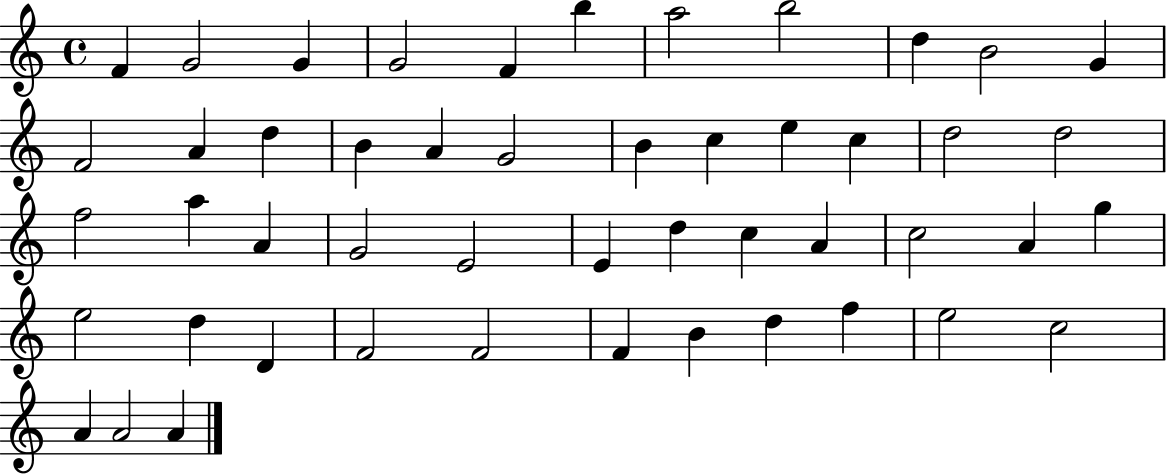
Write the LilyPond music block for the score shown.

{
  \clef treble
  \time 4/4
  \defaultTimeSignature
  \key c \major
  f'4 g'2 g'4 | g'2 f'4 b''4 | a''2 b''2 | d''4 b'2 g'4 | \break f'2 a'4 d''4 | b'4 a'4 g'2 | b'4 c''4 e''4 c''4 | d''2 d''2 | \break f''2 a''4 a'4 | g'2 e'2 | e'4 d''4 c''4 a'4 | c''2 a'4 g''4 | \break e''2 d''4 d'4 | f'2 f'2 | f'4 b'4 d''4 f''4 | e''2 c''2 | \break a'4 a'2 a'4 | \bar "|."
}